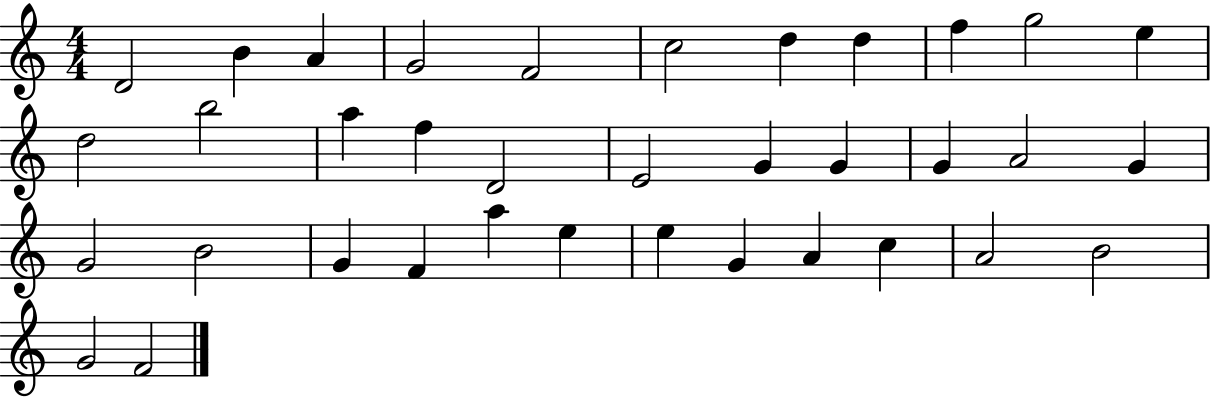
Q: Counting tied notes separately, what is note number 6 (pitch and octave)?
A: C5